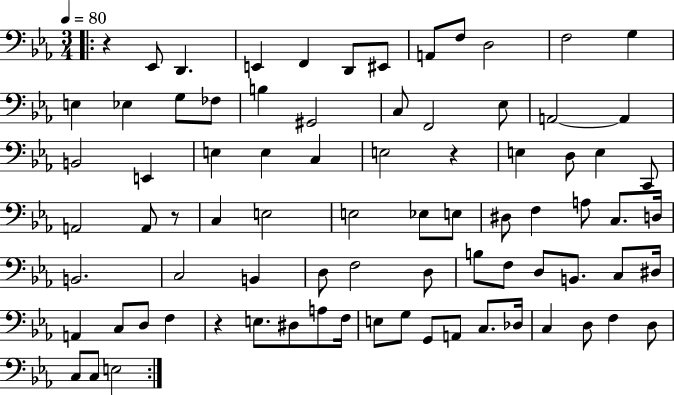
{
  \clef bass
  \numericTimeSignature
  \time 3/4
  \key ees \major
  \tempo 4 = 80
  \repeat volta 2 { \bar ".|:" r4 ees,8 d,4. | e,4 f,4 d,8 eis,8 | a,8 f8 d2 | f2 g4 | \break e4 ees4 g8 fes8 | b4 gis,2 | c8 f,2 ees8 | a,2~ a,4 | \break b,2 e,4 | e4 e4 c4 | e2 r4 | e4 d8 e4 c,8 | \break a,2 a,8 r8 | c4 e2 | e2 ees8 e8 | dis8 f4 a8 c8. d16 | \break b,2. | c2 b,4 | d8 f2 d8 | b8 f8 d8 b,8. c8 dis16 | \break a,4 c8 d8 f4 | r4 e8. dis8 a8 f16 | e8 g8 g,8 a,8 c8. des16 | c4 d8 f4 d8 | \break c8 c8 e2 | }
}